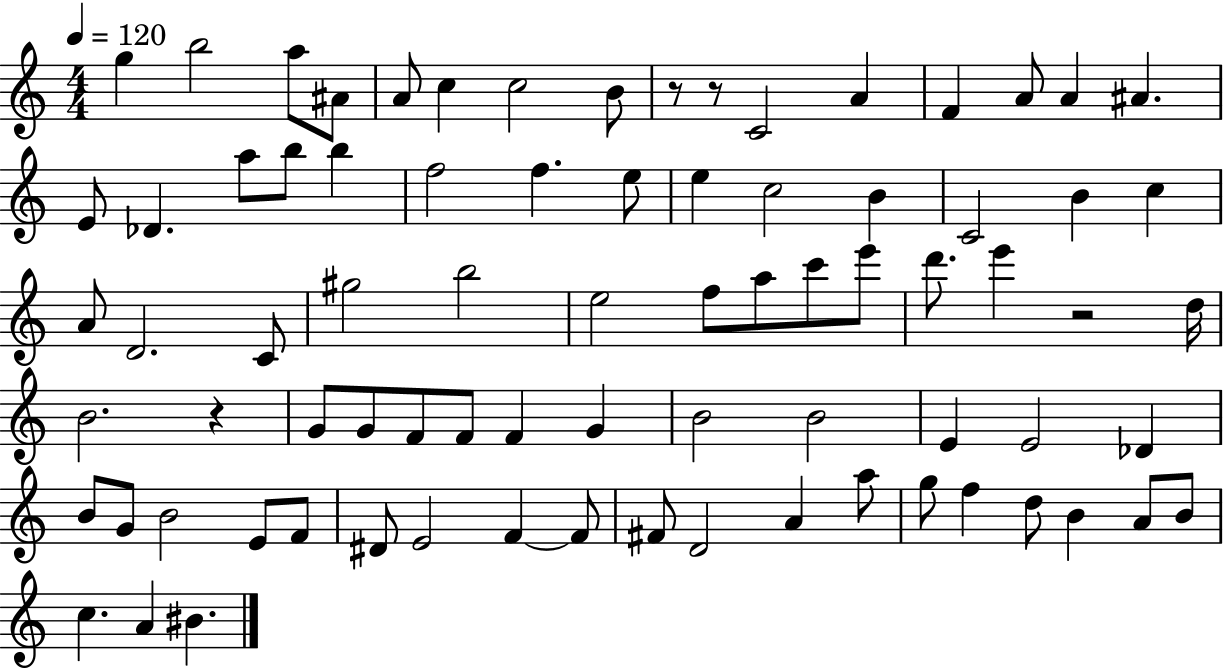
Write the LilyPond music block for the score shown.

{
  \clef treble
  \numericTimeSignature
  \time 4/4
  \key c \major
  \tempo 4 = 120
  g''4 b''2 a''8 ais'8 | a'8 c''4 c''2 b'8 | r8 r8 c'2 a'4 | f'4 a'8 a'4 ais'4. | \break e'8 des'4. a''8 b''8 b''4 | f''2 f''4. e''8 | e''4 c''2 b'4 | c'2 b'4 c''4 | \break a'8 d'2. c'8 | gis''2 b''2 | e''2 f''8 a''8 c'''8 e'''8 | d'''8. e'''4 r2 d''16 | \break b'2. r4 | g'8 g'8 f'8 f'8 f'4 g'4 | b'2 b'2 | e'4 e'2 des'4 | \break b'8 g'8 b'2 e'8 f'8 | dis'8 e'2 f'4~ f'8 | fis'8 d'2 a'4 a''8 | g''8 f''4 d''8 b'4 a'8 b'8 | \break c''4. a'4 bis'4. | \bar "|."
}